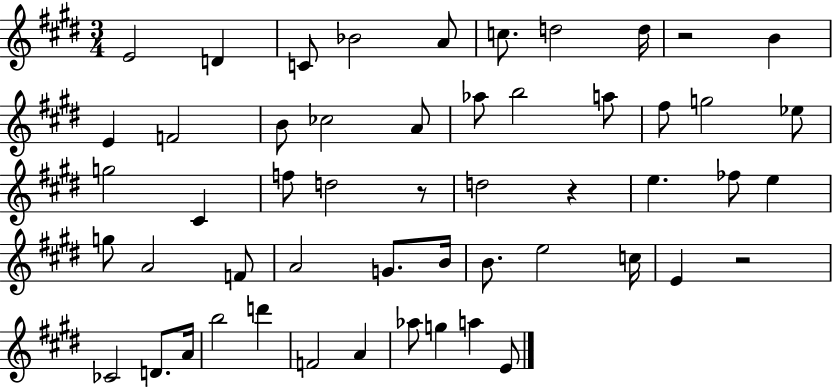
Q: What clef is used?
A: treble